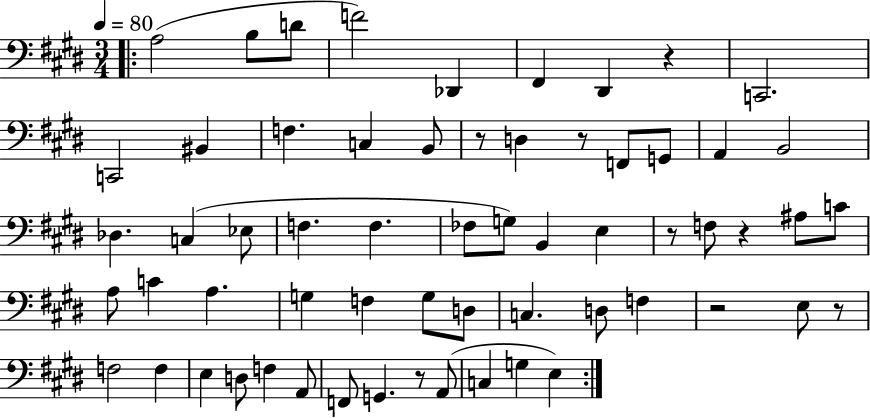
{
  \clef bass
  \numericTimeSignature
  \time 3/4
  \key e \major
  \tempo 4 = 80
  \repeat volta 2 { \bar ".|:" a2( b8 d'8 | f'2) des,4 | fis,4 dis,4 r4 | c,2. | \break c,2 bis,4 | f4. c4 b,8 | r8 d4 r8 f,8 g,8 | a,4 b,2 | \break des4. c4( ees8 | f4. f4. | fes8 g8) b,4 e4 | r8 f8 r4 ais8 c'8 | \break a8 c'4 a4. | g4 f4 g8 d8 | c4. d8 f4 | r2 e8 r8 | \break f2 f4 | e4 d8 f4 a,8 | f,8 g,4. r8 a,8( | c4 g4 e4) | \break }
}